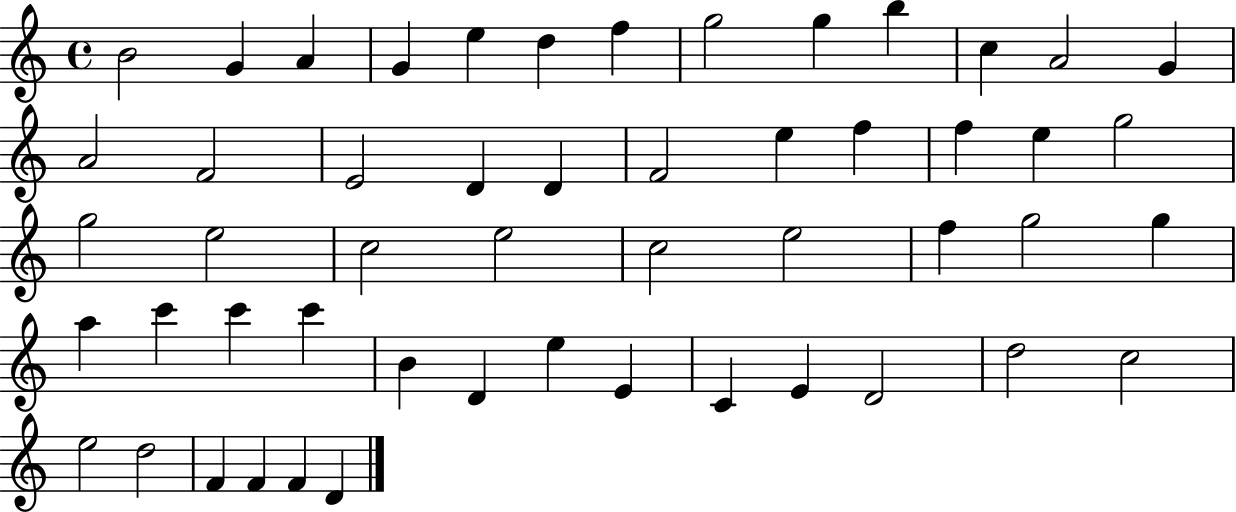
B4/h G4/q A4/q G4/q E5/q D5/q F5/q G5/h G5/q B5/q C5/q A4/h G4/q A4/h F4/h E4/h D4/q D4/q F4/h E5/q F5/q F5/q E5/q G5/h G5/h E5/h C5/h E5/h C5/h E5/h F5/q G5/h G5/q A5/q C6/q C6/q C6/q B4/q D4/q E5/q E4/q C4/q E4/q D4/h D5/h C5/h E5/h D5/h F4/q F4/q F4/q D4/q